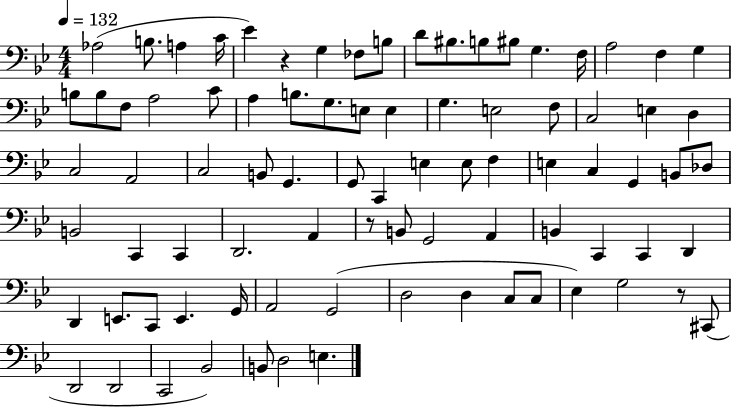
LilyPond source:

{
  \clef bass
  \numericTimeSignature
  \time 4/4
  \key bes \major
  \tempo 4 = 132
  aes2( b8. a4 c'16 | ees'4) r4 g4 fes8 b8 | d'8 bis8. b8 bis8 g4. f16 | a2 f4 g4 | \break b8 b8 f8 a2 c'8 | a4 b8. g8. e8 e4 | g4. e2 f8 | c2 e4 d4 | \break c2 a,2 | c2 b,8 g,4. | g,8 c,4 e4 e8 f4 | e4 c4 g,4 b,8 des8 | \break b,2 c,4 c,4 | d,2. a,4 | r8 b,8 g,2 a,4 | b,4 c,4 c,4 d,4 | \break d,4 e,8. c,8 e,4. g,16 | a,2 g,2( | d2 d4 c8 c8 | ees4) g2 r8 cis,8( | \break d,2 d,2 | c,2 bes,2) | b,8 d2 e4. | \bar "|."
}